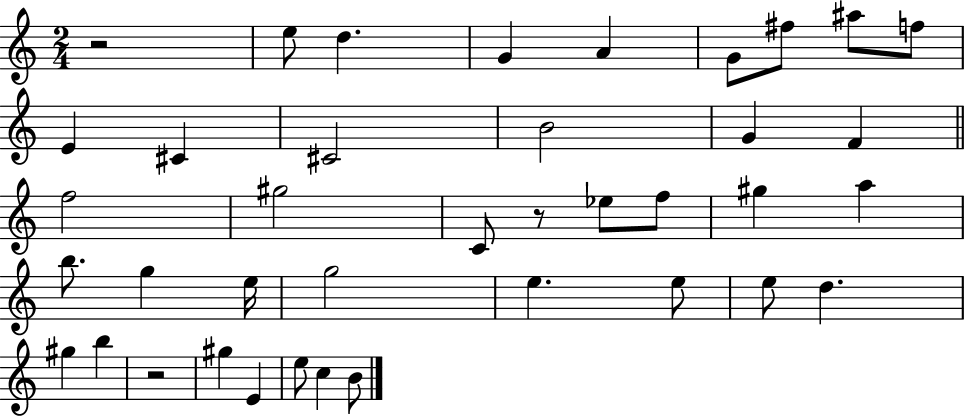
X:1
T:
M:2/4
L:1/8
K:C
z4 | e d3 | G2 A2 | G ^f ^a =f |
E2 ^C2 | ^C4 | B4 | G2 F2 ||
K:C
f4 | ^g4 | C z _e f | ^g2 a2 |
b3/2 g2 e/2 | g4 | e3 e | e d3 |
^g2 b2 | z4 | ^g2 E2 | e c2 B |]